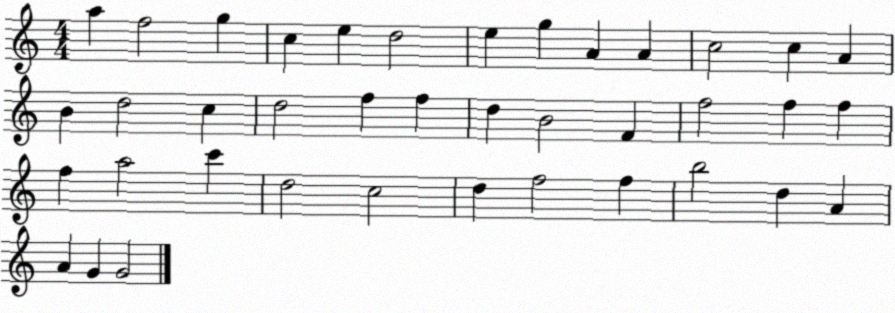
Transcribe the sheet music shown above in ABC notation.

X:1
T:
M:4/4
L:1/8
K:C
a2 f4 g2 | c2 e2 d4 | e2 g2 A2 A2 | c4 c2 A2 |
B2 d4 c2 | d4 f2 f2 | d2 B4 F2 | f4 f2 f2 |
f2 a4 c'2 | d4 c4 | d2 f4 f2 | b4 d2 A2 |
A2 G2 G4 |]